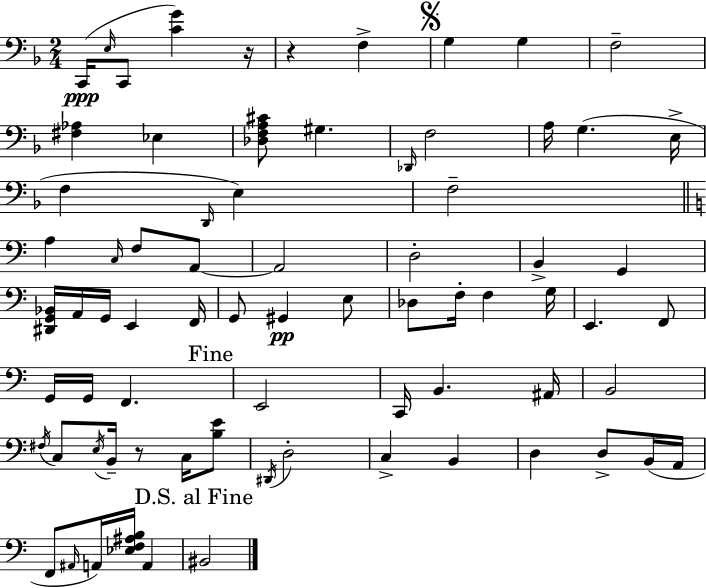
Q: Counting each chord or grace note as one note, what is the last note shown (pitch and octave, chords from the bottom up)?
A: B#2